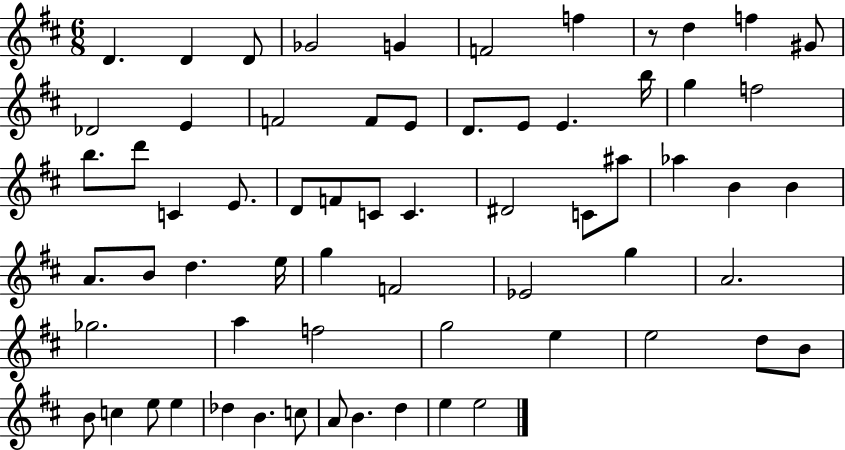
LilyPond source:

{
  \clef treble
  \numericTimeSignature
  \time 6/8
  \key d \major
  d'4. d'4 d'8 | ges'2 g'4 | f'2 f''4 | r8 d''4 f''4 gis'8 | \break des'2 e'4 | f'2 f'8 e'8 | d'8. e'8 e'4. b''16 | g''4 f''2 | \break b''8. d'''8 c'4 e'8. | d'8 f'8 c'8 c'4. | dis'2 c'8 ais''8 | aes''4 b'4 b'4 | \break a'8. b'8 d''4. e''16 | g''4 f'2 | ees'2 g''4 | a'2. | \break ges''2. | a''4 f''2 | g''2 e''4 | e''2 d''8 b'8 | \break b'8 c''4 e''8 e''4 | des''4 b'4. c''8 | a'8 b'4. d''4 | e''4 e''2 | \break \bar "|."
}